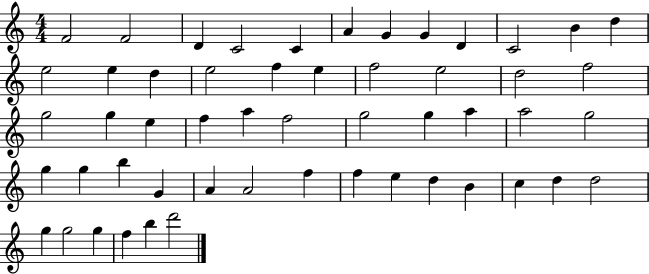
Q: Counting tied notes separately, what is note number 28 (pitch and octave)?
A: F5